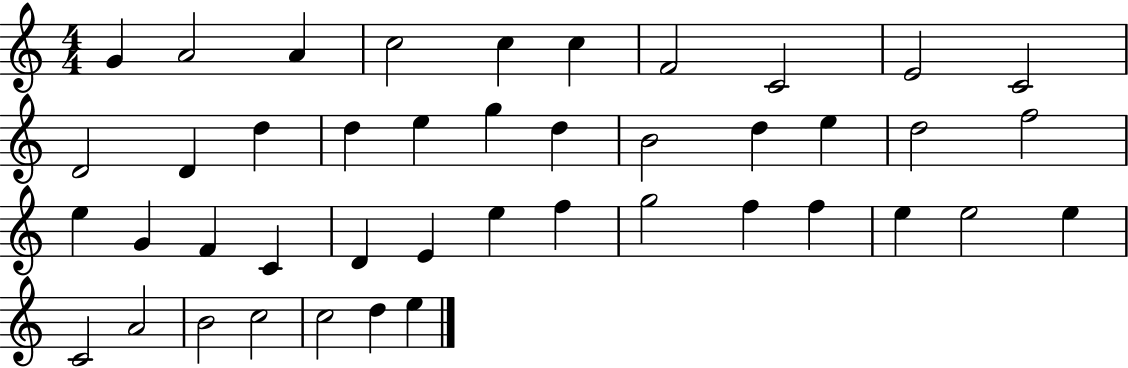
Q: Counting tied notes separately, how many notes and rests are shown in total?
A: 43